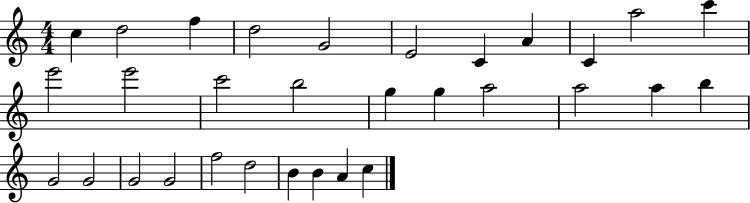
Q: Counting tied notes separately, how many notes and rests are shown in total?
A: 31